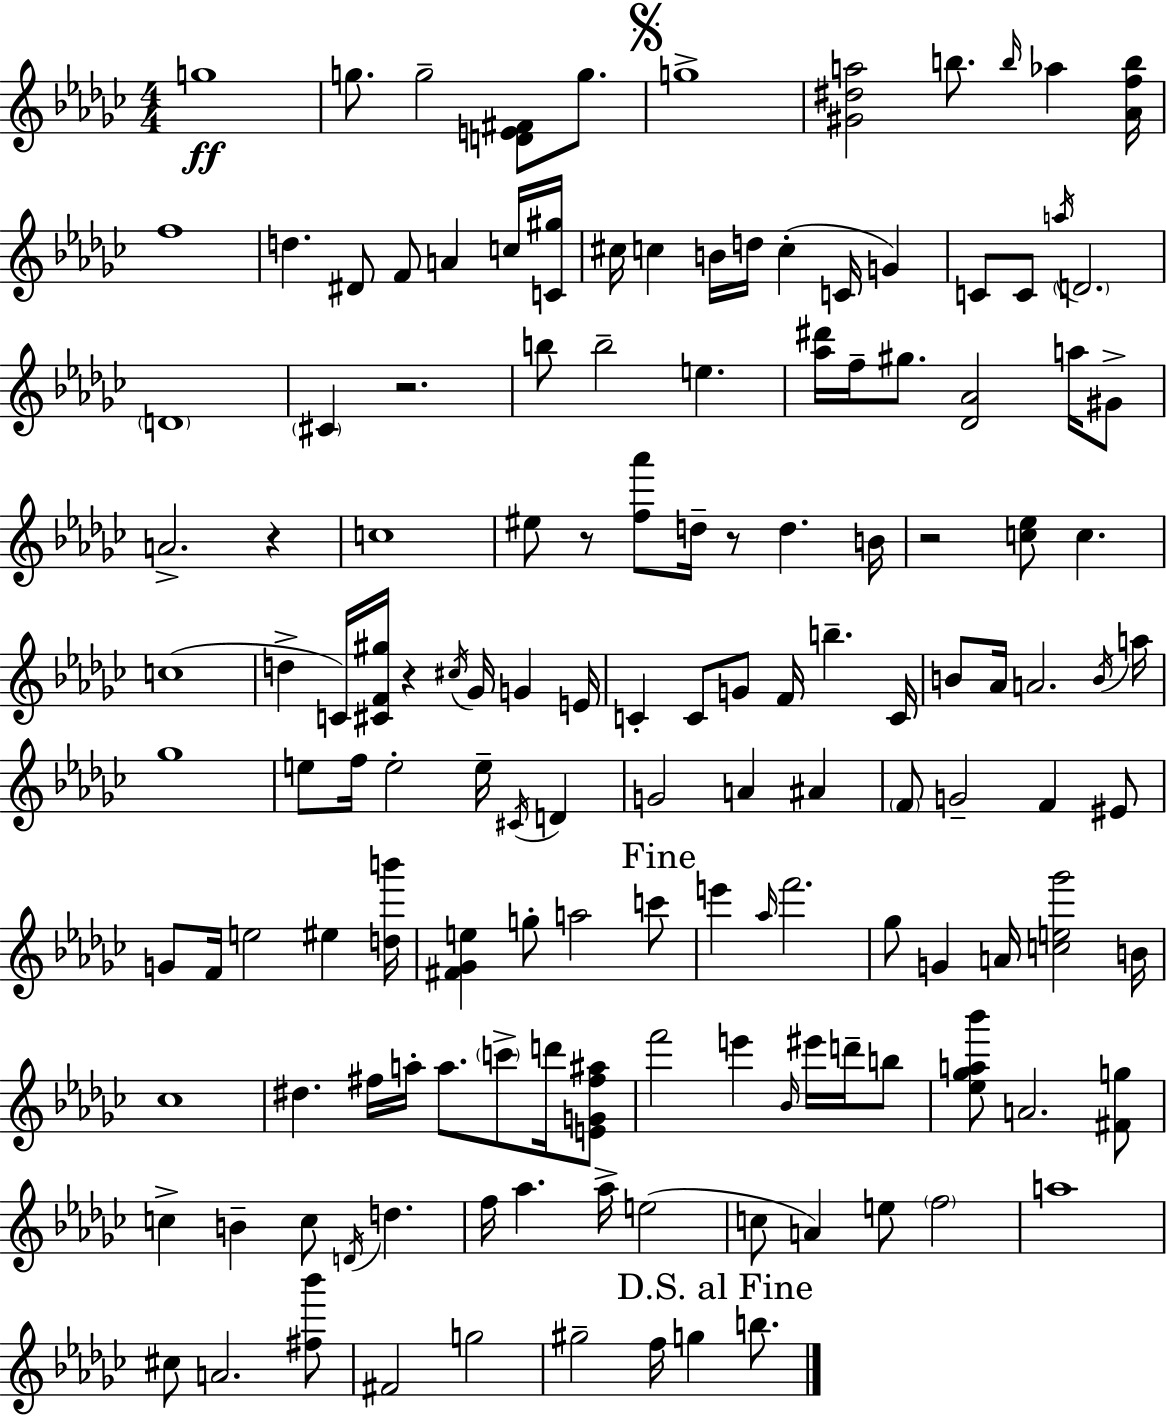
G5/w G5/e. G5/h [D4,E4,F#4]/e G5/e. G5/w [G#4,D#5,A5]/h B5/e. {B5/s} Ab5/q [Ab4,F5,B5]/s F5/w D5/q. D#4/e F4/e A4/q C5/s [C4,G#5]/s C#5/s C5/q B4/s D5/s C5/q C4/s G4/q C4/e C4/e {A5/s} D4/h. D4/w C#4/q R/h. B5/e B5/h E5/q. [Ab5,D#6]/s F5/s G#5/e. [Db4,Ab4]/h A5/s G#4/e A4/h. R/q C5/w E#5/e R/e [F5,Ab6]/e D5/s R/e D5/q. B4/s R/h [C5,Eb5]/e C5/q. C5/w D5/q C4/s [C#4,F4,G#5]/s R/q {C#5/s} Gb4/s G4/q E4/s C4/q C4/e G4/e F4/s B5/q. C4/s B4/e Ab4/s A4/h. {B4/s} A5/s Gb5/w E5/e F5/s E5/h E5/s {C#4/s} D4/q G4/h A4/q A#4/q F4/e G4/h F4/q E#4/e G4/e F4/s E5/h E#5/q [D5,B6]/s [F#4,Gb4,E5]/q G5/e A5/h C6/e E6/q {Ab5/s} F6/h. Gb5/e G4/q A4/s [C5,E5,Gb6]/h B4/s Cb5/w D#5/q. F#5/s A5/s A5/e. C6/e D6/s [E4,G4,F#5,A#5]/e F6/h E6/q {Bb4/s} E#6/s D6/s B5/e [Eb5,Gb5,A5,Bb6]/e A4/h. [F#4,G5]/e C5/q B4/q C5/e {D4/s} D5/q. F5/s Ab5/q. Ab5/s E5/h C5/e A4/q E5/e F5/h A5/w C#5/e A4/h. [F#5,Bb6]/e F#4/h G5/h G#5/h F5/s G5/q B5/e.